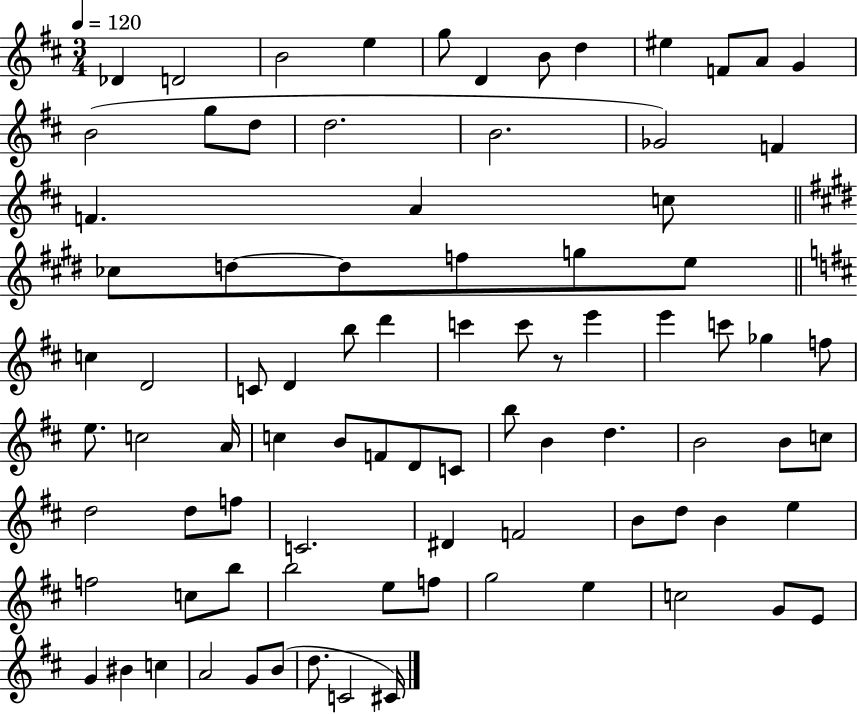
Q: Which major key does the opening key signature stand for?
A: D major